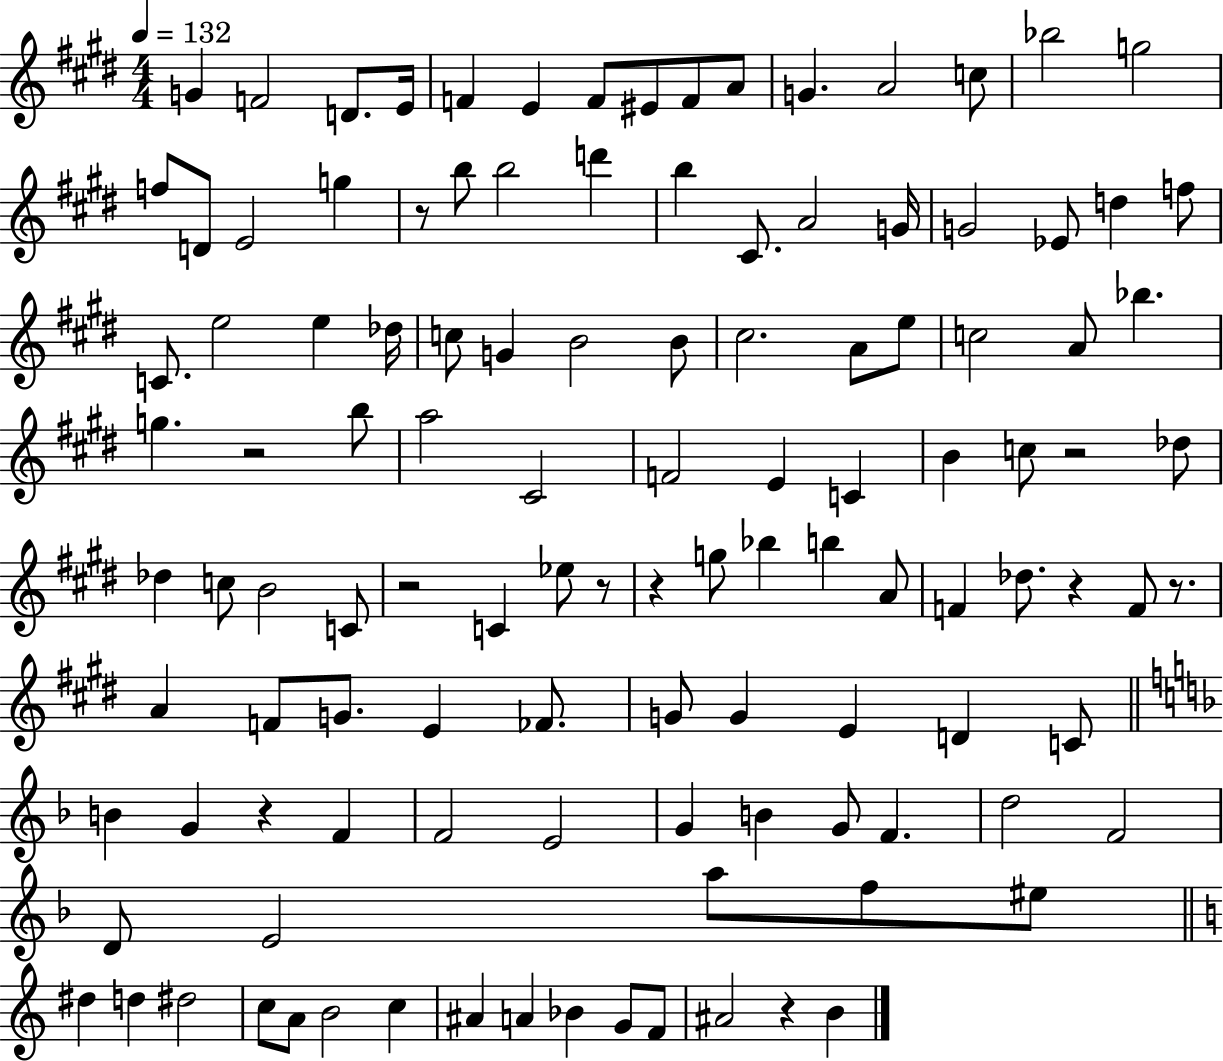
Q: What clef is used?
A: treble